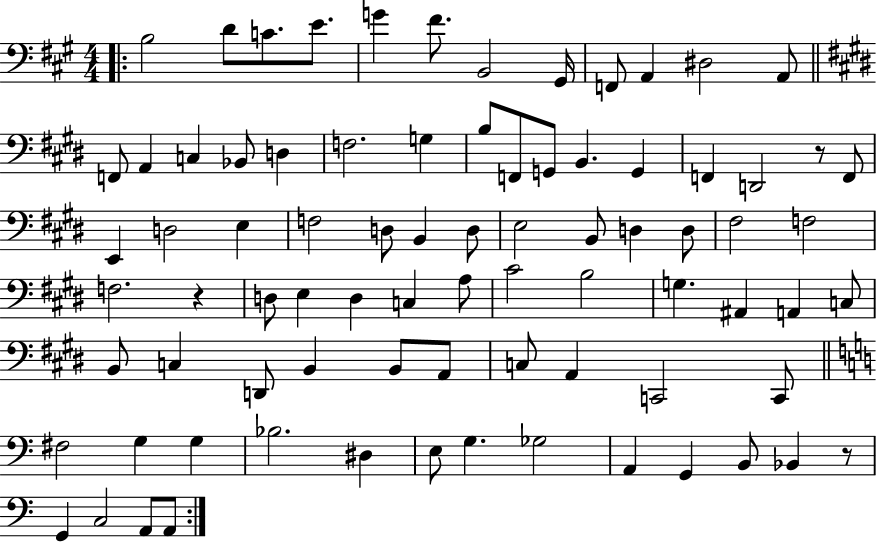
B3/h D4/e C4/e. E4/e. G4/q F#4/e. B2/h G#2/s F2/e A2/q D#3/h A2/e F2/e A2/q C3/q Bb2/e D3/q F3/h. G3/q B3/e F2/e G2/e B2/q. G2/q F2/q D2/h R/e F2/e E2/q D3/h E3/q F3/h D3/e B2/q D3/e E3/h B2/e D3/q D3/e F#3/h F3/h F3/h. R/q D3/e E3/q D3/q C3/q A3/e C#4/h B3/h G3/q. A#2/q A2/q C3/e B2/e C3/q D2/e B2/q B2/e A2/e C3/e A2/q C2/h C2/e F#3/h G3/q G3/q Bb3/h. D#3/q E3/e G3/q. Gb3/h A2/q G2/q B2/e Bb2/q R/e G2/q C3/h A2/e A2/e